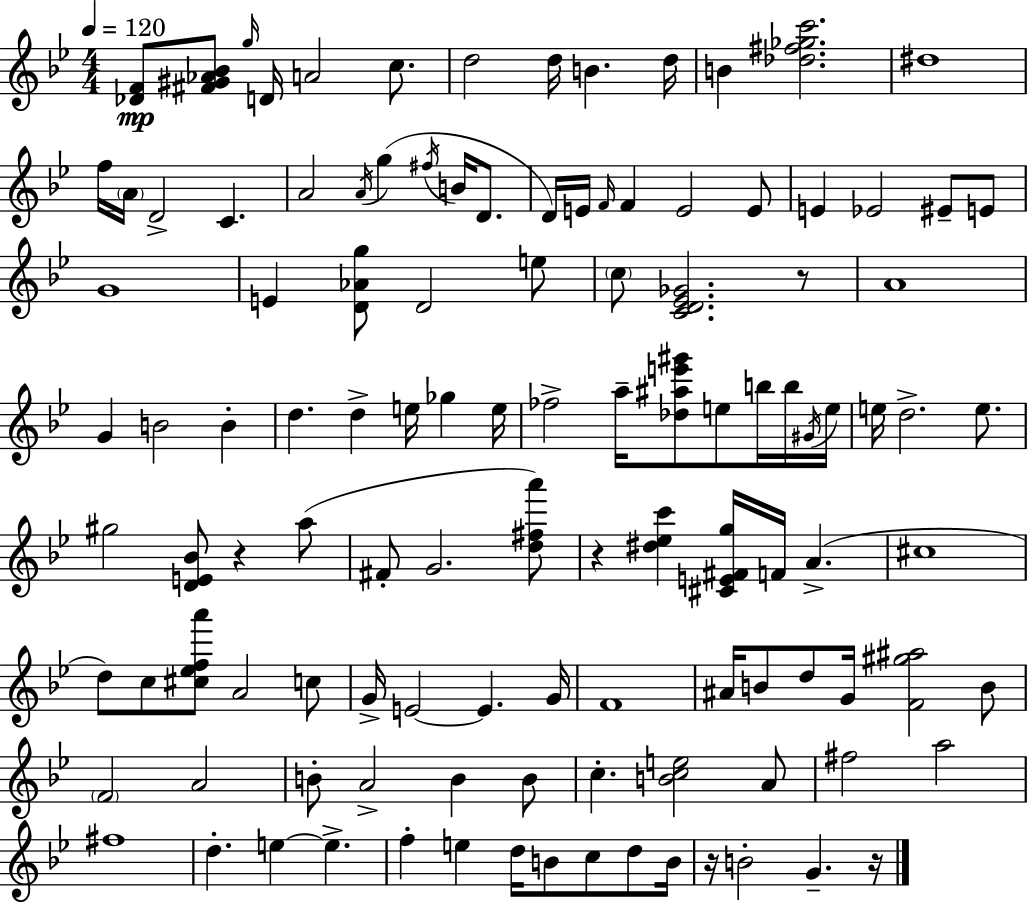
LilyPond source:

{
  \clef treble
  \numericTimeSignature
  \time 4/4
  \key g \minor
  \tempo 4 = 120
  <des' f'>8\mp <fis' gis' aes' bes'>8 \grace { g''16 } d'16 a'2 c''8. | d''2 d''16 b'4. d''16 | b'4 <des'' fis'' ges'' c'''>2. | dis''1 | \break f''16 \parenthesize a'16 d'2-> c'4. | a'2 \acciaccatura { a'16 }( g''4 \acciaccatura { fis''16 } b'16 d'8. | d'16) e'16 \grace { f'16 } f'4 e'2 e'8 | e'4 ees'2 eis'8-- e'8 | \break g'1 | e'4 <d' aes' g''>8 d'2 e''8 | \parenthesize c''8 <c' d' ees' ges'>2. r8 | a'1 | \break g'4 b'2 b'4-. | d''4. d''4-> e''16 ges''4 e''16 | fes''2-> a''16-- <des'' ais'' e''' gis'''>8 e''8 b''16 b''16 \acciaccatura { gis'16 } e''16 | e''16 d''2.-> e''8. | \break gis''2 <d' e' bes'>8 r4 a''8( | fis'8-. g'2. <d'' fis'' a'''>8) | r4 <dis'' ees'' c'''>4 <cis' e' fis' g''>16 f'16 a'4.->( | cis''1 | \break d''8) c''8 <cis'' ees'' f'' a'''>8 a'2 c''8 | g'16-> e'2~ e'4. g'16 | f'1 | ais'16 b'8 d''8 g'16 <f' gis'' ais''>2 b'8 | \break \parenthesize f'2 a'2 | b'8-. a'2-> b'4 b'8 | c''4.-. <b' c'' e''>2 a'8 | fis''2 a''2 | \break fis''1 | d''4.-. e''4~ e''4.-> | f''4-. e''4 d''16 b'8 c''8 d''8 b'16 | r16 b'2-. g'4.-- r16 | \break \bar "|."
}